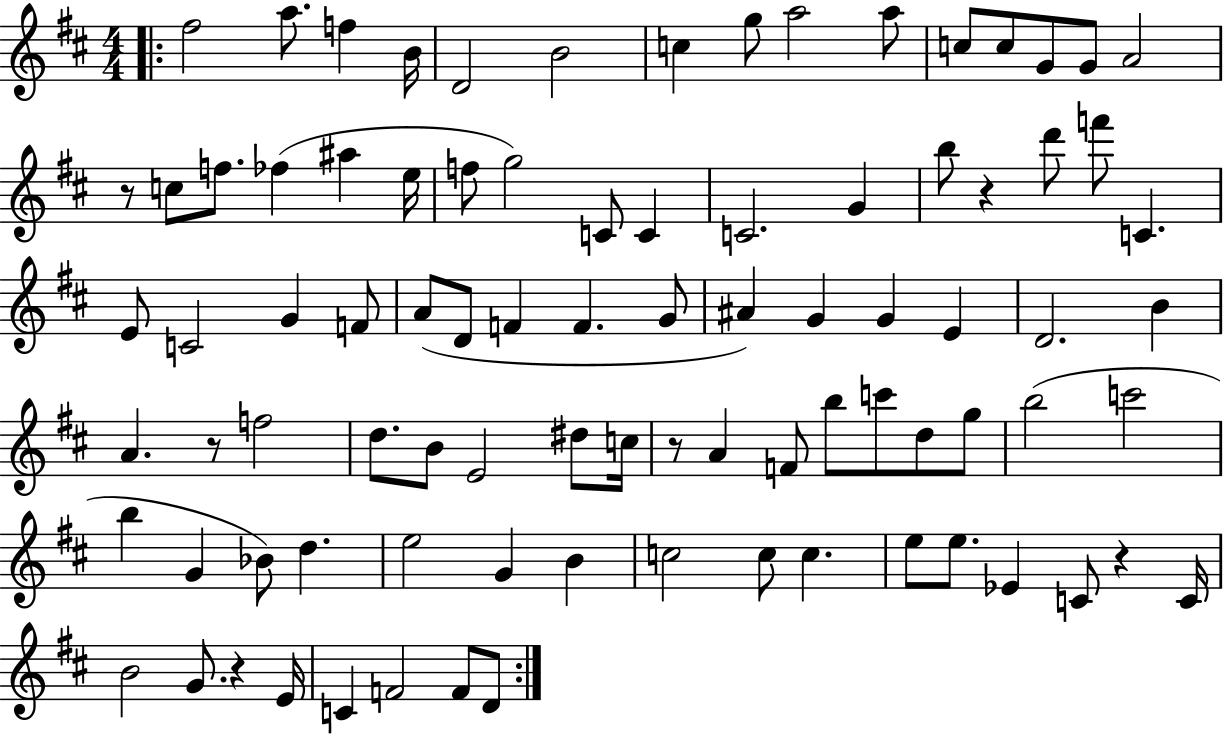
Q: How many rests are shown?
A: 6